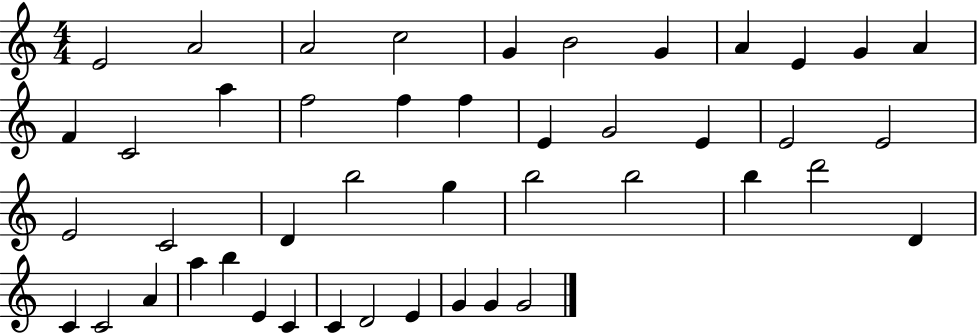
{
  \clef treble
  \numericTimeSignature
  \time 4/4
  \key c \major
  e'2 a'2 | a'2 c''2 | g'4 b'2 g'4 | a'4 e'4 g'4 a'4 | \break f'4 c'2 a''4 | f''2 f''4 f''4 | e'4 g'2 e'4 | e'2 e'2 | \break e'2 c'2 | d'4 b''2 g''4 | b''2 b''2 | b''4 d'''2 d'4 | \break c'4 c'2 a'4 | a''4 b''4 e'4 c'4 | c'4 d'2 e'4 | g'4 g'4 g'2 | \break \bar "|."
}